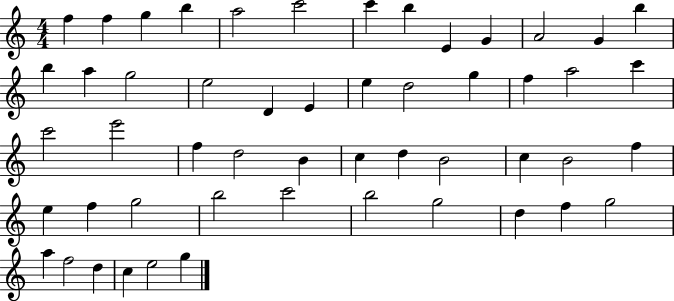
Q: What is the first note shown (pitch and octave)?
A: F5